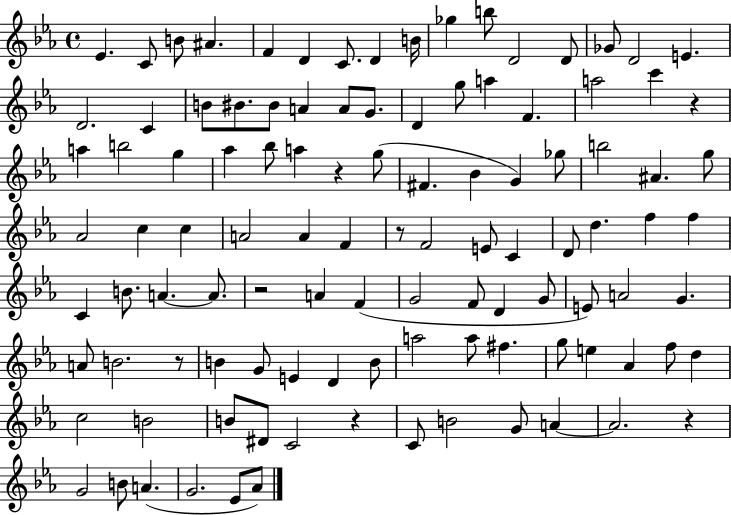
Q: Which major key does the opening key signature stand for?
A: Eb major